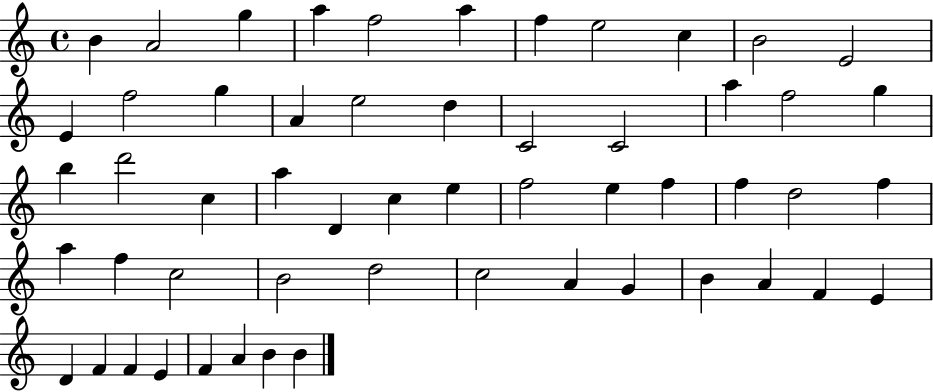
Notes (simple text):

B4/q A4/h G5/q A5/q F5/h A5/q F5/q E5/h C5/q B4/h E4/h E4/q F5/h G5/q A4/q E5/h D5/q C4/h C4/h A5/q F5/h G5/q B5/q D6/h C5/q A5/q D4/q C5/q E5/q F5/h E5/q F5/q F5/q D5/h F5/q A5/q F5/q C5/h B4/h D5/h C5/h A4/q G4/q B4/q A4/q F4/q E4/q D4/q F4/q F4/q E4/q F4/q A4/q B4/q B4/q